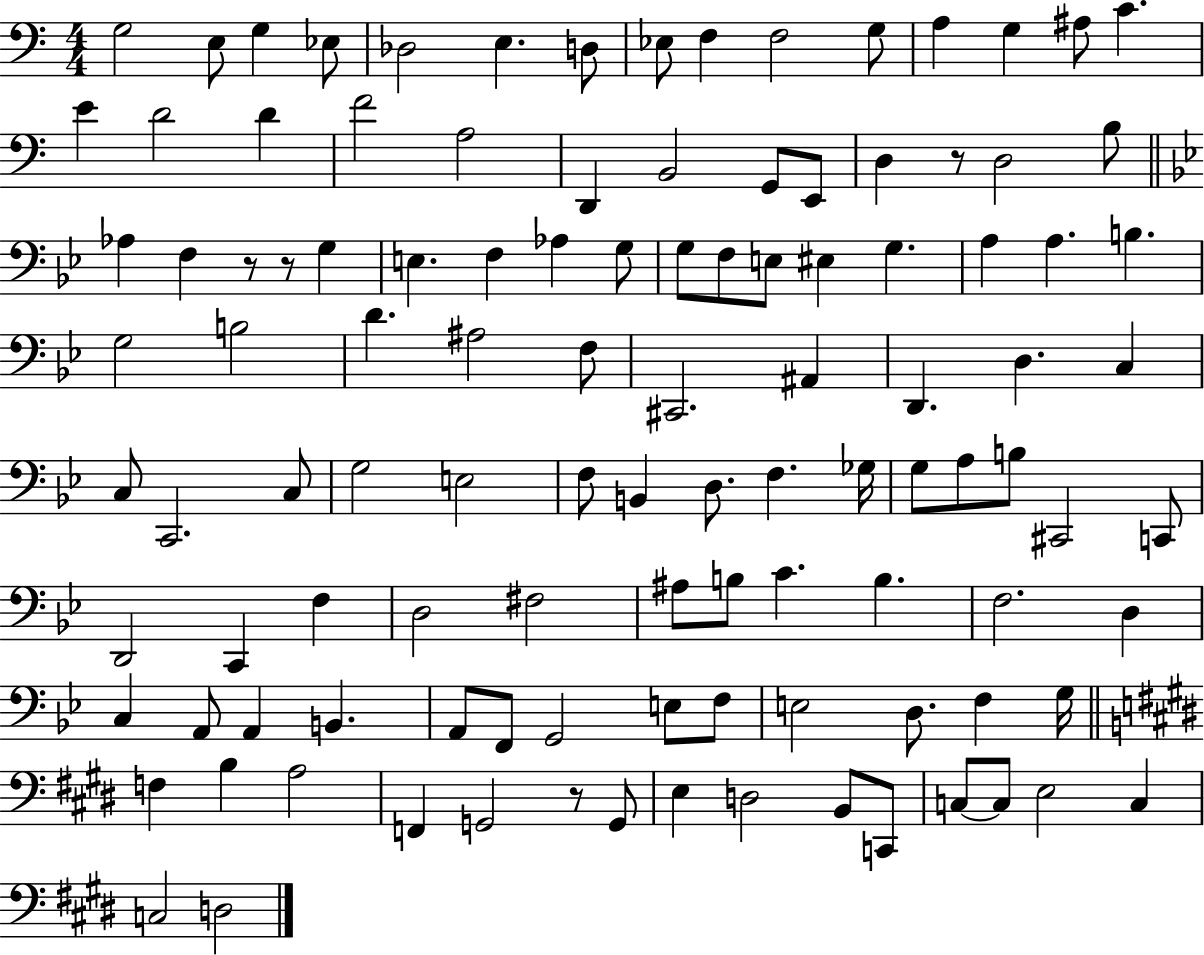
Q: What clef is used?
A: bass